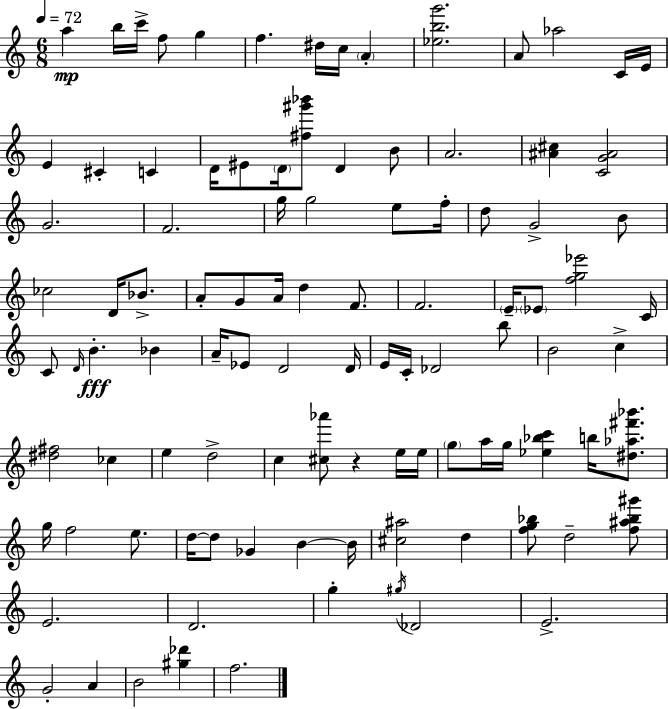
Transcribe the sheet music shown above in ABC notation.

X:1
T:
M:6/8
L:1/8
Q:1/4=72
K:Am
!mp!a2 b/2 !accent!c'/2 f g2 | f3 ^d/2 c/2 .A2 | [_ebg']6 | A _a4 C/2 E/2 |
E2 .^C2 =C2 | D/2 ^E D/2 [^f^g'_b'] D2 =B | A6 | [^A^c]2 [=CG^A]4 |
G6 | F6 | g/2 g4 e .f/2 | d !accent!G4 B |
_c4 D/2 !accent!_B3/2 | .A G A/2 d2 F3/2 | F6 | !tenuto!E/2 _E [fg_e']4 C/2 |
C {D/2} !fff!.B3 _B2 | !tenuto!A/2 _E D4 D/2 | E/2 .C/2 _D4 b | B4 !accent!c2 |
[^d^f]4 _c2 | e2 !accent!d4 | c2 [^c_a'] z2 e/2 e/2 | g a/2 g/2 [_e_bc']2 =b/2 [^d_a^f'_b']3/2 |
g/2 f4 e3/2 | d/2- d _G2 B2- B/2 | [^c^a]4 d2 | [fg_b] !tenuto!d4 [f^a_b^g'] |
E6 | D6 | .g2 {/^g/2} _D4 | !accent!E6 |
.G4 A2 | B4 [^g_d']2 | f6 |]